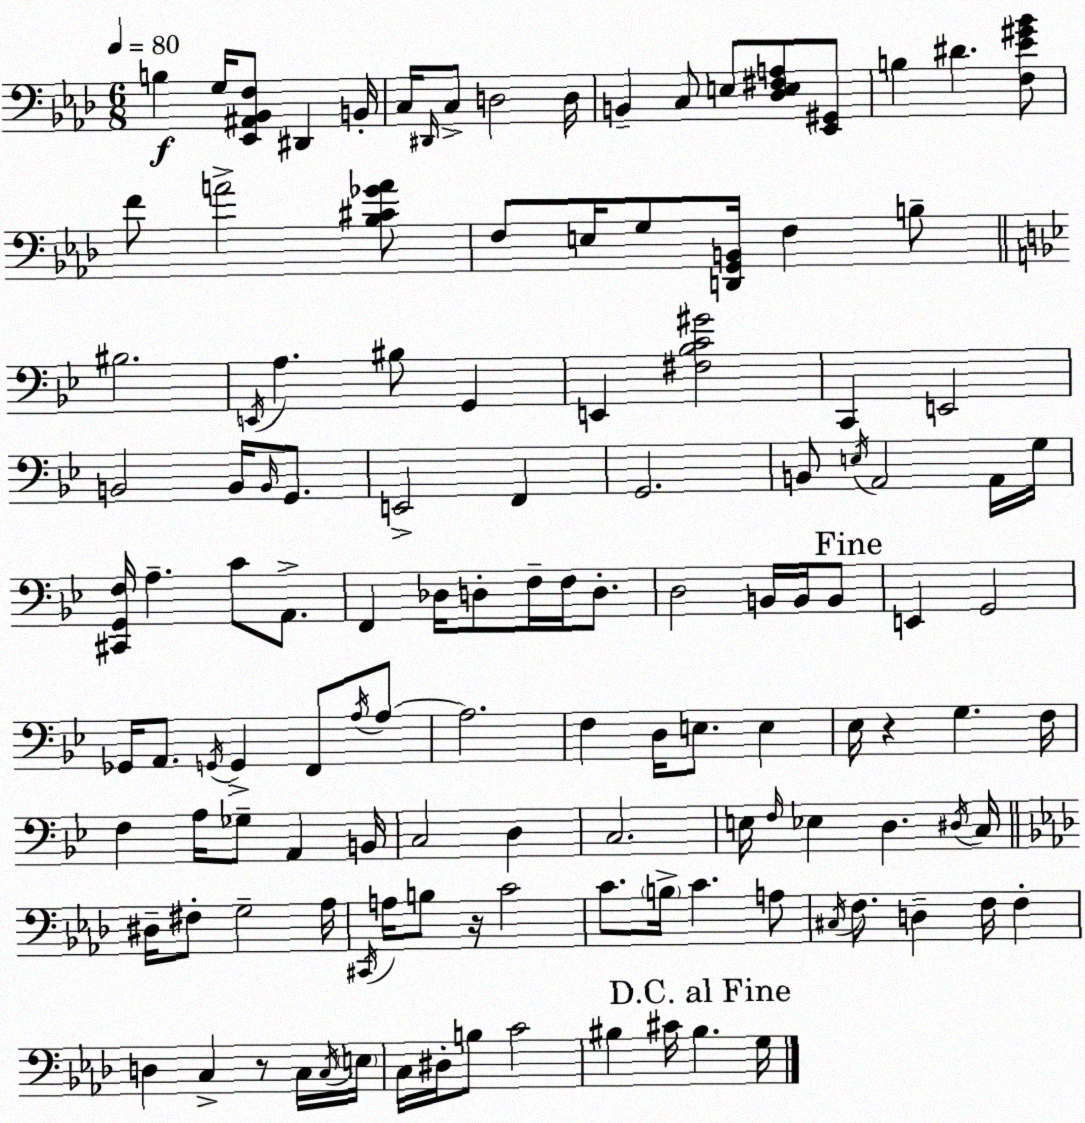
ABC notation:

X:1
T:
M:6/8
L:1/8
Q:1/4=80
K:Fm clef=bass
!f!=B,2 G,/2 [E,,^A,,_B,,F,] ^D,,2 .=B,,/2 | C,/2 {^D,,/2} !accent!C, =D,4 =D,/2 | !tenuto!=B,,2 C, =E, [D,=E,^F,=A,] [_E,,^G,,] | =B,2 ^D3 [F,E^G_B] |
F !accent!=A4 [B,^C_G=A] | F, =E,/2 G, [=D,,G,,=B,,]/2 F,2 !tenuto!=B, ||
K:Bb clef=bass
^B,6 | {/=E,,/2} A,3 ^B, G,,2 | =E,,2 [^F,B,C^G]4 | C,,2 =E,,4 |
=B,,4 =B,,/2 {=B,,/2} G,,3/2 | !accent!=E,,4 F,,2 | G,,6 | =B,, {/=E,/2} A,,4 A,,/2 G,/2 |
[^C,,G,,F,]/2 !tenuto!A,3 =C !accent!A,,3/2 | F,,2 _D,/2 .=D, !tenuto!F,/2 F,/2 .=D,3/2 | D,4 =B,,/2 =B,,/2 =B,, "^Fine"| =E,,2 G,,4 |
_G,,/2 A,,3/2 {/=G,,/2} !accent!=G,,2 F,, {/A,/2} A,- | A,6 | F,2 D,/2 =E,3/2 =E,2 | E,/2 z2 G,3 F,/2 |
F,2 A,/2 !tenuto!_G, A,,2 =B,,/2 | C,4 D,2 | C,6 | =E,/2 {F,/2} _E,2 D,3 {/^D,/2} C,/2 ||
K:Ab clef=bass
!tenuto!^D,/2 .^F, !tenuto!G,4 A,/2 | {/^C,,/2} =A,/2 =B, z/2 =C4 | C3/2 !accent!=B,/2 C3 =A, | {/^C,/2} F,3/2 !tenuto!=D,2 F,/2 .F,2 |
=D,2 !accent!C,2 z C,/2 {/C,/2} =E,/2 | C,/2 .^D,/2 =B, C4 | ^B,2 ^C/2 ^B,3 G,/2 "^D.C. al Fine"|]